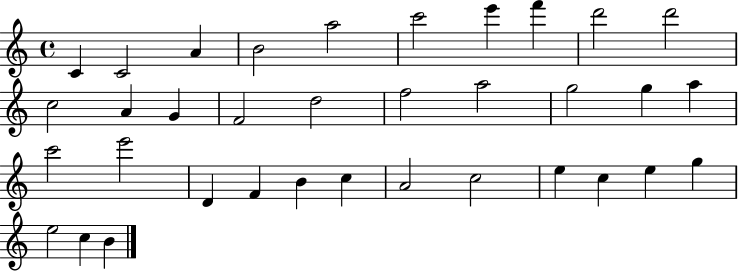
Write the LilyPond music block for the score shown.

{
  \clef treble
  \time 4/4
  \defaultTimeSignature
  \key c \major
  c'4 c'2 a'4 | b'2 a''2 | c'''2 e'''4 f'''4 | d'''2 d'''2 | \break c''2 a'4 g'4 | f'2 d''2 | f''2 a''2 | g''2 g''4 a''4 | \break c'''2 e'''2 | d'4 f'4 b'4 c''4 | a'2 c''2 | e''4 c''4 e''4 g''4 | \break e''2 c''4 b'4 | \bar "|."
}